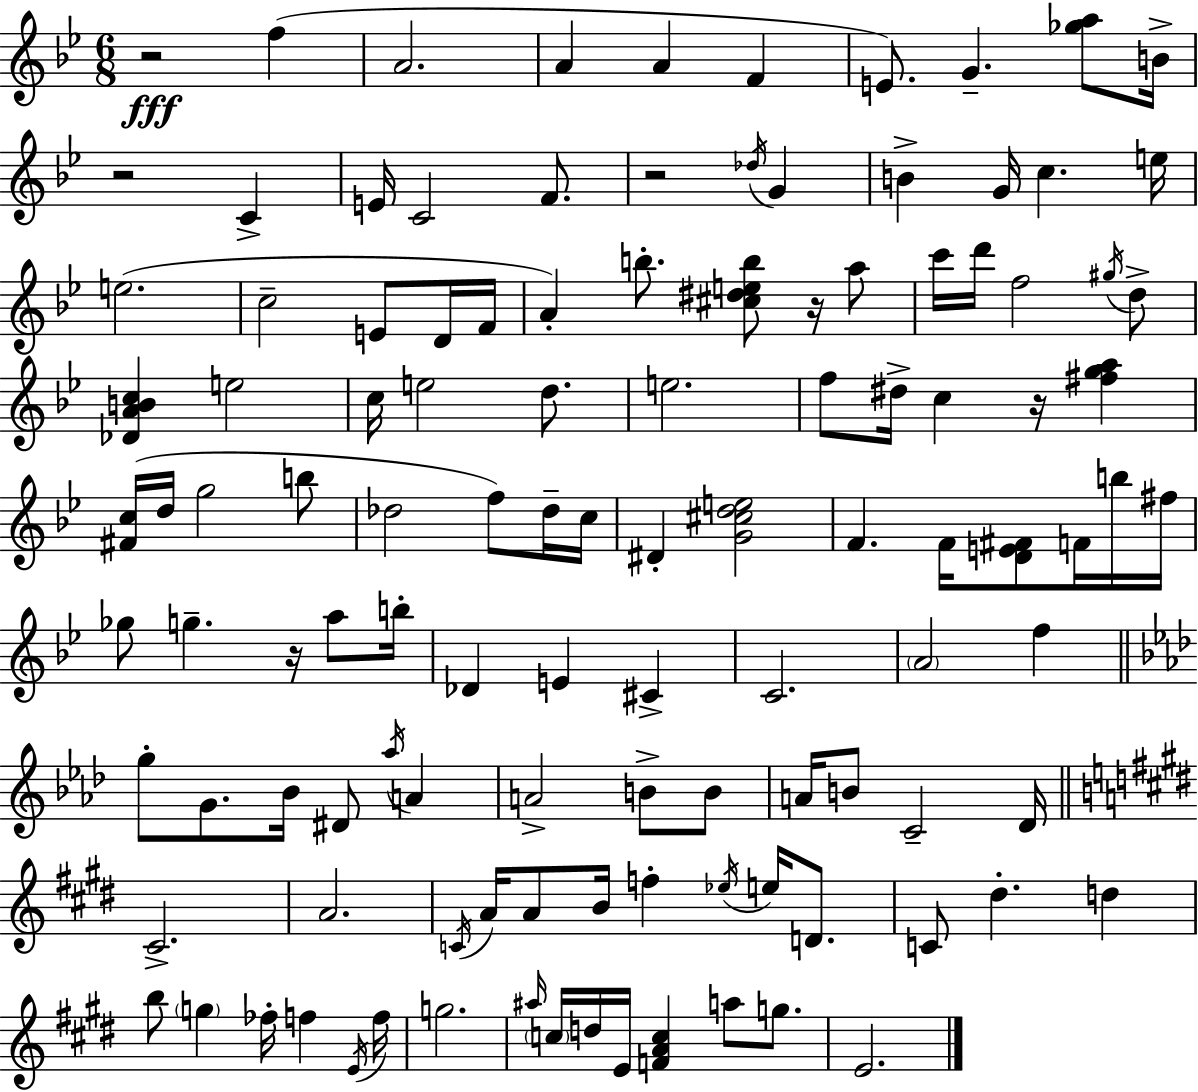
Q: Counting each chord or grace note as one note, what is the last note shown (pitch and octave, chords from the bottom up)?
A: E4